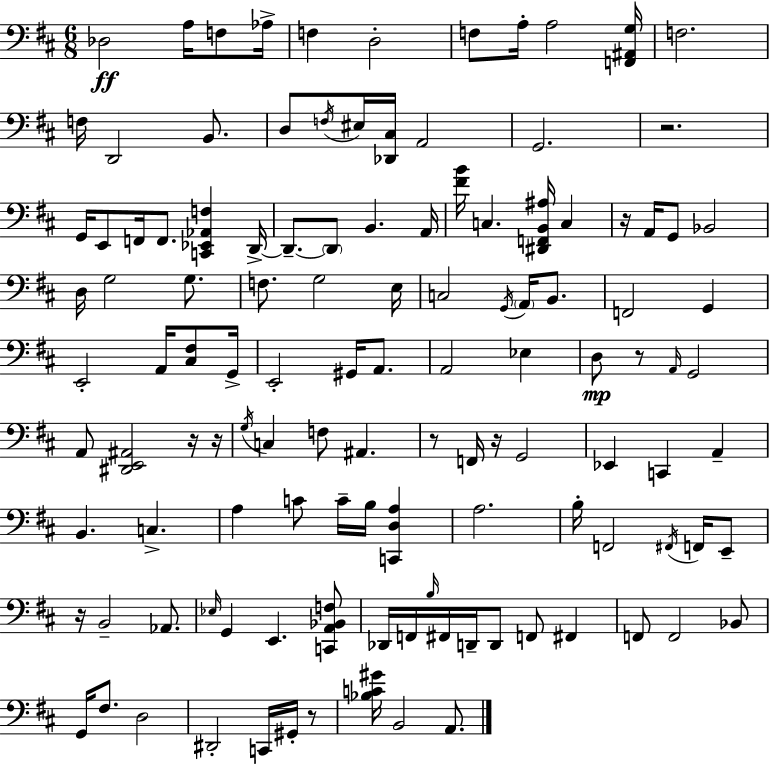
X:1
T:
M:6/8
L:1/8
K:D clef=bass
!ff!_D,4 A,/2 =F, !accent!_A,/2 | =F,2 .D,4 | =F, .A,/2 A,4 [=F,,^A,,G,]/2 | =F,6 |
=F,/2 D,,4 B,,3/2 | D, {/=F,/2} ^E,/2 [_D,,C,]/2 A,,4 | G,,6 | z6 |
G,,/2 E,, =F,,/2 =F,,3/2 [=C,,_E,,_A,,=F,]2 !accent!D,,/2- | !tenuto!D,,3/2- D,, B,,3 A,,/2 | [FB]/2 =C,3 [^D,,=F,,B,,^A,]/2 =C,2 | z/2 A,,/2 G,, _B,,4 |
D,/2 G,4 G,3/2 | =F,3/2 G,4 E,/2 | =C,4 {/G,,/2} A,,/2 B,,3/2 | =F,,4 G,,2 |
.E,,4 A,,/2 [C,F,] !accent!G,,/2 | .E,,4 ^G,,/2 A,,3/2 | A,,4 _E,2 | !mp!D, z {A,,/2} G,,4 |
A,, [^D,,E,,^A,,]4 z/2 z/2 | {/G,/2} =C,2 =F, ^A,,3 | z =F,,/2 z/2 G,,4 | _E,,2 =C,,2 !tenuto!A,,2 |
B,,3 !accent!=C,3 | A,2 =C !tenuto!=C/2 B,/2 [=C,,D,A,]2 | A,6 | .B,/2 =F,,4 {/^F,,/2} =F,,/2 !tenuto!E,, |
z/2 !tenuto!B,,4 _A,,3/2 | {_E,/2} G,,2 =E,,3 [=C,,A,,_B,,=F,] | _D,,/2 =F,,/2 {B,/2} ^F,,/2 !tenuto!=D,,/2 =D,, =F,, ^F,,2 | =F,, =F,,4 _B,, |
G,,/2 F,3/2 D,4 | .^D,,4 =C,,/2 .^G,,/2 z | [_B,=C^G]/2 =B,,4 A,,3/2 |]